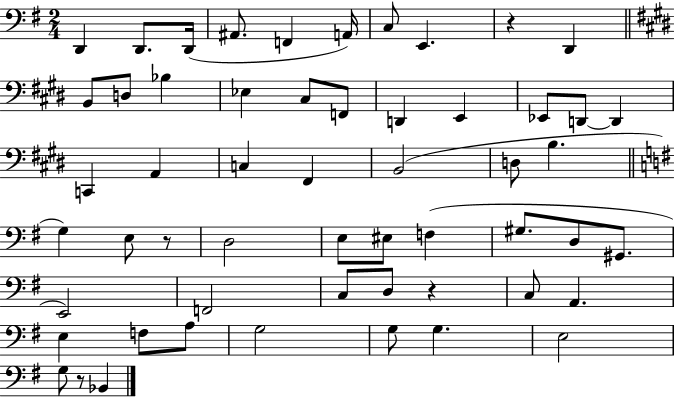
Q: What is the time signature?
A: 2/4